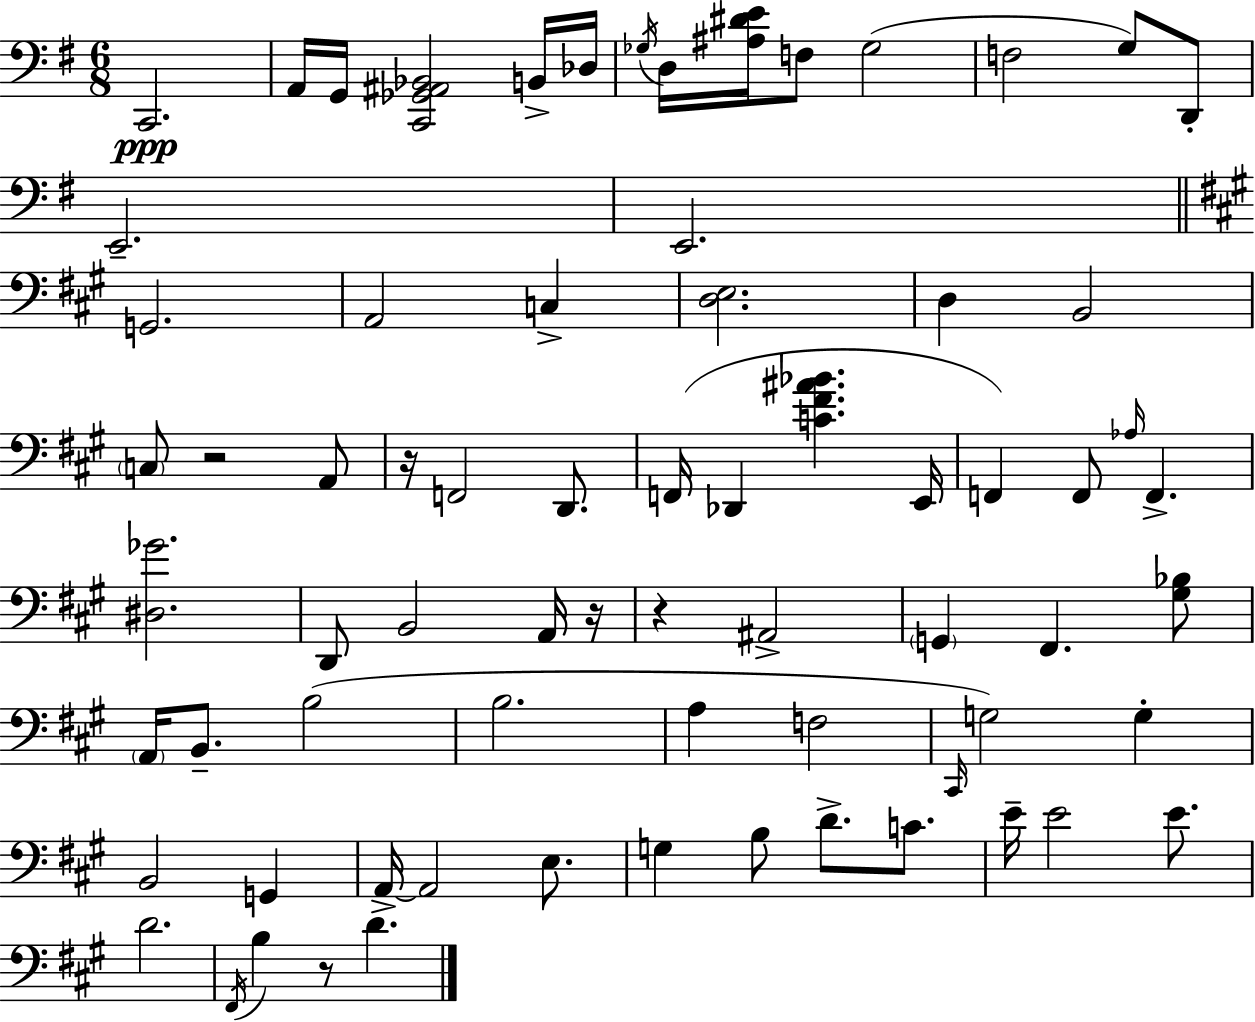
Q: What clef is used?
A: bass